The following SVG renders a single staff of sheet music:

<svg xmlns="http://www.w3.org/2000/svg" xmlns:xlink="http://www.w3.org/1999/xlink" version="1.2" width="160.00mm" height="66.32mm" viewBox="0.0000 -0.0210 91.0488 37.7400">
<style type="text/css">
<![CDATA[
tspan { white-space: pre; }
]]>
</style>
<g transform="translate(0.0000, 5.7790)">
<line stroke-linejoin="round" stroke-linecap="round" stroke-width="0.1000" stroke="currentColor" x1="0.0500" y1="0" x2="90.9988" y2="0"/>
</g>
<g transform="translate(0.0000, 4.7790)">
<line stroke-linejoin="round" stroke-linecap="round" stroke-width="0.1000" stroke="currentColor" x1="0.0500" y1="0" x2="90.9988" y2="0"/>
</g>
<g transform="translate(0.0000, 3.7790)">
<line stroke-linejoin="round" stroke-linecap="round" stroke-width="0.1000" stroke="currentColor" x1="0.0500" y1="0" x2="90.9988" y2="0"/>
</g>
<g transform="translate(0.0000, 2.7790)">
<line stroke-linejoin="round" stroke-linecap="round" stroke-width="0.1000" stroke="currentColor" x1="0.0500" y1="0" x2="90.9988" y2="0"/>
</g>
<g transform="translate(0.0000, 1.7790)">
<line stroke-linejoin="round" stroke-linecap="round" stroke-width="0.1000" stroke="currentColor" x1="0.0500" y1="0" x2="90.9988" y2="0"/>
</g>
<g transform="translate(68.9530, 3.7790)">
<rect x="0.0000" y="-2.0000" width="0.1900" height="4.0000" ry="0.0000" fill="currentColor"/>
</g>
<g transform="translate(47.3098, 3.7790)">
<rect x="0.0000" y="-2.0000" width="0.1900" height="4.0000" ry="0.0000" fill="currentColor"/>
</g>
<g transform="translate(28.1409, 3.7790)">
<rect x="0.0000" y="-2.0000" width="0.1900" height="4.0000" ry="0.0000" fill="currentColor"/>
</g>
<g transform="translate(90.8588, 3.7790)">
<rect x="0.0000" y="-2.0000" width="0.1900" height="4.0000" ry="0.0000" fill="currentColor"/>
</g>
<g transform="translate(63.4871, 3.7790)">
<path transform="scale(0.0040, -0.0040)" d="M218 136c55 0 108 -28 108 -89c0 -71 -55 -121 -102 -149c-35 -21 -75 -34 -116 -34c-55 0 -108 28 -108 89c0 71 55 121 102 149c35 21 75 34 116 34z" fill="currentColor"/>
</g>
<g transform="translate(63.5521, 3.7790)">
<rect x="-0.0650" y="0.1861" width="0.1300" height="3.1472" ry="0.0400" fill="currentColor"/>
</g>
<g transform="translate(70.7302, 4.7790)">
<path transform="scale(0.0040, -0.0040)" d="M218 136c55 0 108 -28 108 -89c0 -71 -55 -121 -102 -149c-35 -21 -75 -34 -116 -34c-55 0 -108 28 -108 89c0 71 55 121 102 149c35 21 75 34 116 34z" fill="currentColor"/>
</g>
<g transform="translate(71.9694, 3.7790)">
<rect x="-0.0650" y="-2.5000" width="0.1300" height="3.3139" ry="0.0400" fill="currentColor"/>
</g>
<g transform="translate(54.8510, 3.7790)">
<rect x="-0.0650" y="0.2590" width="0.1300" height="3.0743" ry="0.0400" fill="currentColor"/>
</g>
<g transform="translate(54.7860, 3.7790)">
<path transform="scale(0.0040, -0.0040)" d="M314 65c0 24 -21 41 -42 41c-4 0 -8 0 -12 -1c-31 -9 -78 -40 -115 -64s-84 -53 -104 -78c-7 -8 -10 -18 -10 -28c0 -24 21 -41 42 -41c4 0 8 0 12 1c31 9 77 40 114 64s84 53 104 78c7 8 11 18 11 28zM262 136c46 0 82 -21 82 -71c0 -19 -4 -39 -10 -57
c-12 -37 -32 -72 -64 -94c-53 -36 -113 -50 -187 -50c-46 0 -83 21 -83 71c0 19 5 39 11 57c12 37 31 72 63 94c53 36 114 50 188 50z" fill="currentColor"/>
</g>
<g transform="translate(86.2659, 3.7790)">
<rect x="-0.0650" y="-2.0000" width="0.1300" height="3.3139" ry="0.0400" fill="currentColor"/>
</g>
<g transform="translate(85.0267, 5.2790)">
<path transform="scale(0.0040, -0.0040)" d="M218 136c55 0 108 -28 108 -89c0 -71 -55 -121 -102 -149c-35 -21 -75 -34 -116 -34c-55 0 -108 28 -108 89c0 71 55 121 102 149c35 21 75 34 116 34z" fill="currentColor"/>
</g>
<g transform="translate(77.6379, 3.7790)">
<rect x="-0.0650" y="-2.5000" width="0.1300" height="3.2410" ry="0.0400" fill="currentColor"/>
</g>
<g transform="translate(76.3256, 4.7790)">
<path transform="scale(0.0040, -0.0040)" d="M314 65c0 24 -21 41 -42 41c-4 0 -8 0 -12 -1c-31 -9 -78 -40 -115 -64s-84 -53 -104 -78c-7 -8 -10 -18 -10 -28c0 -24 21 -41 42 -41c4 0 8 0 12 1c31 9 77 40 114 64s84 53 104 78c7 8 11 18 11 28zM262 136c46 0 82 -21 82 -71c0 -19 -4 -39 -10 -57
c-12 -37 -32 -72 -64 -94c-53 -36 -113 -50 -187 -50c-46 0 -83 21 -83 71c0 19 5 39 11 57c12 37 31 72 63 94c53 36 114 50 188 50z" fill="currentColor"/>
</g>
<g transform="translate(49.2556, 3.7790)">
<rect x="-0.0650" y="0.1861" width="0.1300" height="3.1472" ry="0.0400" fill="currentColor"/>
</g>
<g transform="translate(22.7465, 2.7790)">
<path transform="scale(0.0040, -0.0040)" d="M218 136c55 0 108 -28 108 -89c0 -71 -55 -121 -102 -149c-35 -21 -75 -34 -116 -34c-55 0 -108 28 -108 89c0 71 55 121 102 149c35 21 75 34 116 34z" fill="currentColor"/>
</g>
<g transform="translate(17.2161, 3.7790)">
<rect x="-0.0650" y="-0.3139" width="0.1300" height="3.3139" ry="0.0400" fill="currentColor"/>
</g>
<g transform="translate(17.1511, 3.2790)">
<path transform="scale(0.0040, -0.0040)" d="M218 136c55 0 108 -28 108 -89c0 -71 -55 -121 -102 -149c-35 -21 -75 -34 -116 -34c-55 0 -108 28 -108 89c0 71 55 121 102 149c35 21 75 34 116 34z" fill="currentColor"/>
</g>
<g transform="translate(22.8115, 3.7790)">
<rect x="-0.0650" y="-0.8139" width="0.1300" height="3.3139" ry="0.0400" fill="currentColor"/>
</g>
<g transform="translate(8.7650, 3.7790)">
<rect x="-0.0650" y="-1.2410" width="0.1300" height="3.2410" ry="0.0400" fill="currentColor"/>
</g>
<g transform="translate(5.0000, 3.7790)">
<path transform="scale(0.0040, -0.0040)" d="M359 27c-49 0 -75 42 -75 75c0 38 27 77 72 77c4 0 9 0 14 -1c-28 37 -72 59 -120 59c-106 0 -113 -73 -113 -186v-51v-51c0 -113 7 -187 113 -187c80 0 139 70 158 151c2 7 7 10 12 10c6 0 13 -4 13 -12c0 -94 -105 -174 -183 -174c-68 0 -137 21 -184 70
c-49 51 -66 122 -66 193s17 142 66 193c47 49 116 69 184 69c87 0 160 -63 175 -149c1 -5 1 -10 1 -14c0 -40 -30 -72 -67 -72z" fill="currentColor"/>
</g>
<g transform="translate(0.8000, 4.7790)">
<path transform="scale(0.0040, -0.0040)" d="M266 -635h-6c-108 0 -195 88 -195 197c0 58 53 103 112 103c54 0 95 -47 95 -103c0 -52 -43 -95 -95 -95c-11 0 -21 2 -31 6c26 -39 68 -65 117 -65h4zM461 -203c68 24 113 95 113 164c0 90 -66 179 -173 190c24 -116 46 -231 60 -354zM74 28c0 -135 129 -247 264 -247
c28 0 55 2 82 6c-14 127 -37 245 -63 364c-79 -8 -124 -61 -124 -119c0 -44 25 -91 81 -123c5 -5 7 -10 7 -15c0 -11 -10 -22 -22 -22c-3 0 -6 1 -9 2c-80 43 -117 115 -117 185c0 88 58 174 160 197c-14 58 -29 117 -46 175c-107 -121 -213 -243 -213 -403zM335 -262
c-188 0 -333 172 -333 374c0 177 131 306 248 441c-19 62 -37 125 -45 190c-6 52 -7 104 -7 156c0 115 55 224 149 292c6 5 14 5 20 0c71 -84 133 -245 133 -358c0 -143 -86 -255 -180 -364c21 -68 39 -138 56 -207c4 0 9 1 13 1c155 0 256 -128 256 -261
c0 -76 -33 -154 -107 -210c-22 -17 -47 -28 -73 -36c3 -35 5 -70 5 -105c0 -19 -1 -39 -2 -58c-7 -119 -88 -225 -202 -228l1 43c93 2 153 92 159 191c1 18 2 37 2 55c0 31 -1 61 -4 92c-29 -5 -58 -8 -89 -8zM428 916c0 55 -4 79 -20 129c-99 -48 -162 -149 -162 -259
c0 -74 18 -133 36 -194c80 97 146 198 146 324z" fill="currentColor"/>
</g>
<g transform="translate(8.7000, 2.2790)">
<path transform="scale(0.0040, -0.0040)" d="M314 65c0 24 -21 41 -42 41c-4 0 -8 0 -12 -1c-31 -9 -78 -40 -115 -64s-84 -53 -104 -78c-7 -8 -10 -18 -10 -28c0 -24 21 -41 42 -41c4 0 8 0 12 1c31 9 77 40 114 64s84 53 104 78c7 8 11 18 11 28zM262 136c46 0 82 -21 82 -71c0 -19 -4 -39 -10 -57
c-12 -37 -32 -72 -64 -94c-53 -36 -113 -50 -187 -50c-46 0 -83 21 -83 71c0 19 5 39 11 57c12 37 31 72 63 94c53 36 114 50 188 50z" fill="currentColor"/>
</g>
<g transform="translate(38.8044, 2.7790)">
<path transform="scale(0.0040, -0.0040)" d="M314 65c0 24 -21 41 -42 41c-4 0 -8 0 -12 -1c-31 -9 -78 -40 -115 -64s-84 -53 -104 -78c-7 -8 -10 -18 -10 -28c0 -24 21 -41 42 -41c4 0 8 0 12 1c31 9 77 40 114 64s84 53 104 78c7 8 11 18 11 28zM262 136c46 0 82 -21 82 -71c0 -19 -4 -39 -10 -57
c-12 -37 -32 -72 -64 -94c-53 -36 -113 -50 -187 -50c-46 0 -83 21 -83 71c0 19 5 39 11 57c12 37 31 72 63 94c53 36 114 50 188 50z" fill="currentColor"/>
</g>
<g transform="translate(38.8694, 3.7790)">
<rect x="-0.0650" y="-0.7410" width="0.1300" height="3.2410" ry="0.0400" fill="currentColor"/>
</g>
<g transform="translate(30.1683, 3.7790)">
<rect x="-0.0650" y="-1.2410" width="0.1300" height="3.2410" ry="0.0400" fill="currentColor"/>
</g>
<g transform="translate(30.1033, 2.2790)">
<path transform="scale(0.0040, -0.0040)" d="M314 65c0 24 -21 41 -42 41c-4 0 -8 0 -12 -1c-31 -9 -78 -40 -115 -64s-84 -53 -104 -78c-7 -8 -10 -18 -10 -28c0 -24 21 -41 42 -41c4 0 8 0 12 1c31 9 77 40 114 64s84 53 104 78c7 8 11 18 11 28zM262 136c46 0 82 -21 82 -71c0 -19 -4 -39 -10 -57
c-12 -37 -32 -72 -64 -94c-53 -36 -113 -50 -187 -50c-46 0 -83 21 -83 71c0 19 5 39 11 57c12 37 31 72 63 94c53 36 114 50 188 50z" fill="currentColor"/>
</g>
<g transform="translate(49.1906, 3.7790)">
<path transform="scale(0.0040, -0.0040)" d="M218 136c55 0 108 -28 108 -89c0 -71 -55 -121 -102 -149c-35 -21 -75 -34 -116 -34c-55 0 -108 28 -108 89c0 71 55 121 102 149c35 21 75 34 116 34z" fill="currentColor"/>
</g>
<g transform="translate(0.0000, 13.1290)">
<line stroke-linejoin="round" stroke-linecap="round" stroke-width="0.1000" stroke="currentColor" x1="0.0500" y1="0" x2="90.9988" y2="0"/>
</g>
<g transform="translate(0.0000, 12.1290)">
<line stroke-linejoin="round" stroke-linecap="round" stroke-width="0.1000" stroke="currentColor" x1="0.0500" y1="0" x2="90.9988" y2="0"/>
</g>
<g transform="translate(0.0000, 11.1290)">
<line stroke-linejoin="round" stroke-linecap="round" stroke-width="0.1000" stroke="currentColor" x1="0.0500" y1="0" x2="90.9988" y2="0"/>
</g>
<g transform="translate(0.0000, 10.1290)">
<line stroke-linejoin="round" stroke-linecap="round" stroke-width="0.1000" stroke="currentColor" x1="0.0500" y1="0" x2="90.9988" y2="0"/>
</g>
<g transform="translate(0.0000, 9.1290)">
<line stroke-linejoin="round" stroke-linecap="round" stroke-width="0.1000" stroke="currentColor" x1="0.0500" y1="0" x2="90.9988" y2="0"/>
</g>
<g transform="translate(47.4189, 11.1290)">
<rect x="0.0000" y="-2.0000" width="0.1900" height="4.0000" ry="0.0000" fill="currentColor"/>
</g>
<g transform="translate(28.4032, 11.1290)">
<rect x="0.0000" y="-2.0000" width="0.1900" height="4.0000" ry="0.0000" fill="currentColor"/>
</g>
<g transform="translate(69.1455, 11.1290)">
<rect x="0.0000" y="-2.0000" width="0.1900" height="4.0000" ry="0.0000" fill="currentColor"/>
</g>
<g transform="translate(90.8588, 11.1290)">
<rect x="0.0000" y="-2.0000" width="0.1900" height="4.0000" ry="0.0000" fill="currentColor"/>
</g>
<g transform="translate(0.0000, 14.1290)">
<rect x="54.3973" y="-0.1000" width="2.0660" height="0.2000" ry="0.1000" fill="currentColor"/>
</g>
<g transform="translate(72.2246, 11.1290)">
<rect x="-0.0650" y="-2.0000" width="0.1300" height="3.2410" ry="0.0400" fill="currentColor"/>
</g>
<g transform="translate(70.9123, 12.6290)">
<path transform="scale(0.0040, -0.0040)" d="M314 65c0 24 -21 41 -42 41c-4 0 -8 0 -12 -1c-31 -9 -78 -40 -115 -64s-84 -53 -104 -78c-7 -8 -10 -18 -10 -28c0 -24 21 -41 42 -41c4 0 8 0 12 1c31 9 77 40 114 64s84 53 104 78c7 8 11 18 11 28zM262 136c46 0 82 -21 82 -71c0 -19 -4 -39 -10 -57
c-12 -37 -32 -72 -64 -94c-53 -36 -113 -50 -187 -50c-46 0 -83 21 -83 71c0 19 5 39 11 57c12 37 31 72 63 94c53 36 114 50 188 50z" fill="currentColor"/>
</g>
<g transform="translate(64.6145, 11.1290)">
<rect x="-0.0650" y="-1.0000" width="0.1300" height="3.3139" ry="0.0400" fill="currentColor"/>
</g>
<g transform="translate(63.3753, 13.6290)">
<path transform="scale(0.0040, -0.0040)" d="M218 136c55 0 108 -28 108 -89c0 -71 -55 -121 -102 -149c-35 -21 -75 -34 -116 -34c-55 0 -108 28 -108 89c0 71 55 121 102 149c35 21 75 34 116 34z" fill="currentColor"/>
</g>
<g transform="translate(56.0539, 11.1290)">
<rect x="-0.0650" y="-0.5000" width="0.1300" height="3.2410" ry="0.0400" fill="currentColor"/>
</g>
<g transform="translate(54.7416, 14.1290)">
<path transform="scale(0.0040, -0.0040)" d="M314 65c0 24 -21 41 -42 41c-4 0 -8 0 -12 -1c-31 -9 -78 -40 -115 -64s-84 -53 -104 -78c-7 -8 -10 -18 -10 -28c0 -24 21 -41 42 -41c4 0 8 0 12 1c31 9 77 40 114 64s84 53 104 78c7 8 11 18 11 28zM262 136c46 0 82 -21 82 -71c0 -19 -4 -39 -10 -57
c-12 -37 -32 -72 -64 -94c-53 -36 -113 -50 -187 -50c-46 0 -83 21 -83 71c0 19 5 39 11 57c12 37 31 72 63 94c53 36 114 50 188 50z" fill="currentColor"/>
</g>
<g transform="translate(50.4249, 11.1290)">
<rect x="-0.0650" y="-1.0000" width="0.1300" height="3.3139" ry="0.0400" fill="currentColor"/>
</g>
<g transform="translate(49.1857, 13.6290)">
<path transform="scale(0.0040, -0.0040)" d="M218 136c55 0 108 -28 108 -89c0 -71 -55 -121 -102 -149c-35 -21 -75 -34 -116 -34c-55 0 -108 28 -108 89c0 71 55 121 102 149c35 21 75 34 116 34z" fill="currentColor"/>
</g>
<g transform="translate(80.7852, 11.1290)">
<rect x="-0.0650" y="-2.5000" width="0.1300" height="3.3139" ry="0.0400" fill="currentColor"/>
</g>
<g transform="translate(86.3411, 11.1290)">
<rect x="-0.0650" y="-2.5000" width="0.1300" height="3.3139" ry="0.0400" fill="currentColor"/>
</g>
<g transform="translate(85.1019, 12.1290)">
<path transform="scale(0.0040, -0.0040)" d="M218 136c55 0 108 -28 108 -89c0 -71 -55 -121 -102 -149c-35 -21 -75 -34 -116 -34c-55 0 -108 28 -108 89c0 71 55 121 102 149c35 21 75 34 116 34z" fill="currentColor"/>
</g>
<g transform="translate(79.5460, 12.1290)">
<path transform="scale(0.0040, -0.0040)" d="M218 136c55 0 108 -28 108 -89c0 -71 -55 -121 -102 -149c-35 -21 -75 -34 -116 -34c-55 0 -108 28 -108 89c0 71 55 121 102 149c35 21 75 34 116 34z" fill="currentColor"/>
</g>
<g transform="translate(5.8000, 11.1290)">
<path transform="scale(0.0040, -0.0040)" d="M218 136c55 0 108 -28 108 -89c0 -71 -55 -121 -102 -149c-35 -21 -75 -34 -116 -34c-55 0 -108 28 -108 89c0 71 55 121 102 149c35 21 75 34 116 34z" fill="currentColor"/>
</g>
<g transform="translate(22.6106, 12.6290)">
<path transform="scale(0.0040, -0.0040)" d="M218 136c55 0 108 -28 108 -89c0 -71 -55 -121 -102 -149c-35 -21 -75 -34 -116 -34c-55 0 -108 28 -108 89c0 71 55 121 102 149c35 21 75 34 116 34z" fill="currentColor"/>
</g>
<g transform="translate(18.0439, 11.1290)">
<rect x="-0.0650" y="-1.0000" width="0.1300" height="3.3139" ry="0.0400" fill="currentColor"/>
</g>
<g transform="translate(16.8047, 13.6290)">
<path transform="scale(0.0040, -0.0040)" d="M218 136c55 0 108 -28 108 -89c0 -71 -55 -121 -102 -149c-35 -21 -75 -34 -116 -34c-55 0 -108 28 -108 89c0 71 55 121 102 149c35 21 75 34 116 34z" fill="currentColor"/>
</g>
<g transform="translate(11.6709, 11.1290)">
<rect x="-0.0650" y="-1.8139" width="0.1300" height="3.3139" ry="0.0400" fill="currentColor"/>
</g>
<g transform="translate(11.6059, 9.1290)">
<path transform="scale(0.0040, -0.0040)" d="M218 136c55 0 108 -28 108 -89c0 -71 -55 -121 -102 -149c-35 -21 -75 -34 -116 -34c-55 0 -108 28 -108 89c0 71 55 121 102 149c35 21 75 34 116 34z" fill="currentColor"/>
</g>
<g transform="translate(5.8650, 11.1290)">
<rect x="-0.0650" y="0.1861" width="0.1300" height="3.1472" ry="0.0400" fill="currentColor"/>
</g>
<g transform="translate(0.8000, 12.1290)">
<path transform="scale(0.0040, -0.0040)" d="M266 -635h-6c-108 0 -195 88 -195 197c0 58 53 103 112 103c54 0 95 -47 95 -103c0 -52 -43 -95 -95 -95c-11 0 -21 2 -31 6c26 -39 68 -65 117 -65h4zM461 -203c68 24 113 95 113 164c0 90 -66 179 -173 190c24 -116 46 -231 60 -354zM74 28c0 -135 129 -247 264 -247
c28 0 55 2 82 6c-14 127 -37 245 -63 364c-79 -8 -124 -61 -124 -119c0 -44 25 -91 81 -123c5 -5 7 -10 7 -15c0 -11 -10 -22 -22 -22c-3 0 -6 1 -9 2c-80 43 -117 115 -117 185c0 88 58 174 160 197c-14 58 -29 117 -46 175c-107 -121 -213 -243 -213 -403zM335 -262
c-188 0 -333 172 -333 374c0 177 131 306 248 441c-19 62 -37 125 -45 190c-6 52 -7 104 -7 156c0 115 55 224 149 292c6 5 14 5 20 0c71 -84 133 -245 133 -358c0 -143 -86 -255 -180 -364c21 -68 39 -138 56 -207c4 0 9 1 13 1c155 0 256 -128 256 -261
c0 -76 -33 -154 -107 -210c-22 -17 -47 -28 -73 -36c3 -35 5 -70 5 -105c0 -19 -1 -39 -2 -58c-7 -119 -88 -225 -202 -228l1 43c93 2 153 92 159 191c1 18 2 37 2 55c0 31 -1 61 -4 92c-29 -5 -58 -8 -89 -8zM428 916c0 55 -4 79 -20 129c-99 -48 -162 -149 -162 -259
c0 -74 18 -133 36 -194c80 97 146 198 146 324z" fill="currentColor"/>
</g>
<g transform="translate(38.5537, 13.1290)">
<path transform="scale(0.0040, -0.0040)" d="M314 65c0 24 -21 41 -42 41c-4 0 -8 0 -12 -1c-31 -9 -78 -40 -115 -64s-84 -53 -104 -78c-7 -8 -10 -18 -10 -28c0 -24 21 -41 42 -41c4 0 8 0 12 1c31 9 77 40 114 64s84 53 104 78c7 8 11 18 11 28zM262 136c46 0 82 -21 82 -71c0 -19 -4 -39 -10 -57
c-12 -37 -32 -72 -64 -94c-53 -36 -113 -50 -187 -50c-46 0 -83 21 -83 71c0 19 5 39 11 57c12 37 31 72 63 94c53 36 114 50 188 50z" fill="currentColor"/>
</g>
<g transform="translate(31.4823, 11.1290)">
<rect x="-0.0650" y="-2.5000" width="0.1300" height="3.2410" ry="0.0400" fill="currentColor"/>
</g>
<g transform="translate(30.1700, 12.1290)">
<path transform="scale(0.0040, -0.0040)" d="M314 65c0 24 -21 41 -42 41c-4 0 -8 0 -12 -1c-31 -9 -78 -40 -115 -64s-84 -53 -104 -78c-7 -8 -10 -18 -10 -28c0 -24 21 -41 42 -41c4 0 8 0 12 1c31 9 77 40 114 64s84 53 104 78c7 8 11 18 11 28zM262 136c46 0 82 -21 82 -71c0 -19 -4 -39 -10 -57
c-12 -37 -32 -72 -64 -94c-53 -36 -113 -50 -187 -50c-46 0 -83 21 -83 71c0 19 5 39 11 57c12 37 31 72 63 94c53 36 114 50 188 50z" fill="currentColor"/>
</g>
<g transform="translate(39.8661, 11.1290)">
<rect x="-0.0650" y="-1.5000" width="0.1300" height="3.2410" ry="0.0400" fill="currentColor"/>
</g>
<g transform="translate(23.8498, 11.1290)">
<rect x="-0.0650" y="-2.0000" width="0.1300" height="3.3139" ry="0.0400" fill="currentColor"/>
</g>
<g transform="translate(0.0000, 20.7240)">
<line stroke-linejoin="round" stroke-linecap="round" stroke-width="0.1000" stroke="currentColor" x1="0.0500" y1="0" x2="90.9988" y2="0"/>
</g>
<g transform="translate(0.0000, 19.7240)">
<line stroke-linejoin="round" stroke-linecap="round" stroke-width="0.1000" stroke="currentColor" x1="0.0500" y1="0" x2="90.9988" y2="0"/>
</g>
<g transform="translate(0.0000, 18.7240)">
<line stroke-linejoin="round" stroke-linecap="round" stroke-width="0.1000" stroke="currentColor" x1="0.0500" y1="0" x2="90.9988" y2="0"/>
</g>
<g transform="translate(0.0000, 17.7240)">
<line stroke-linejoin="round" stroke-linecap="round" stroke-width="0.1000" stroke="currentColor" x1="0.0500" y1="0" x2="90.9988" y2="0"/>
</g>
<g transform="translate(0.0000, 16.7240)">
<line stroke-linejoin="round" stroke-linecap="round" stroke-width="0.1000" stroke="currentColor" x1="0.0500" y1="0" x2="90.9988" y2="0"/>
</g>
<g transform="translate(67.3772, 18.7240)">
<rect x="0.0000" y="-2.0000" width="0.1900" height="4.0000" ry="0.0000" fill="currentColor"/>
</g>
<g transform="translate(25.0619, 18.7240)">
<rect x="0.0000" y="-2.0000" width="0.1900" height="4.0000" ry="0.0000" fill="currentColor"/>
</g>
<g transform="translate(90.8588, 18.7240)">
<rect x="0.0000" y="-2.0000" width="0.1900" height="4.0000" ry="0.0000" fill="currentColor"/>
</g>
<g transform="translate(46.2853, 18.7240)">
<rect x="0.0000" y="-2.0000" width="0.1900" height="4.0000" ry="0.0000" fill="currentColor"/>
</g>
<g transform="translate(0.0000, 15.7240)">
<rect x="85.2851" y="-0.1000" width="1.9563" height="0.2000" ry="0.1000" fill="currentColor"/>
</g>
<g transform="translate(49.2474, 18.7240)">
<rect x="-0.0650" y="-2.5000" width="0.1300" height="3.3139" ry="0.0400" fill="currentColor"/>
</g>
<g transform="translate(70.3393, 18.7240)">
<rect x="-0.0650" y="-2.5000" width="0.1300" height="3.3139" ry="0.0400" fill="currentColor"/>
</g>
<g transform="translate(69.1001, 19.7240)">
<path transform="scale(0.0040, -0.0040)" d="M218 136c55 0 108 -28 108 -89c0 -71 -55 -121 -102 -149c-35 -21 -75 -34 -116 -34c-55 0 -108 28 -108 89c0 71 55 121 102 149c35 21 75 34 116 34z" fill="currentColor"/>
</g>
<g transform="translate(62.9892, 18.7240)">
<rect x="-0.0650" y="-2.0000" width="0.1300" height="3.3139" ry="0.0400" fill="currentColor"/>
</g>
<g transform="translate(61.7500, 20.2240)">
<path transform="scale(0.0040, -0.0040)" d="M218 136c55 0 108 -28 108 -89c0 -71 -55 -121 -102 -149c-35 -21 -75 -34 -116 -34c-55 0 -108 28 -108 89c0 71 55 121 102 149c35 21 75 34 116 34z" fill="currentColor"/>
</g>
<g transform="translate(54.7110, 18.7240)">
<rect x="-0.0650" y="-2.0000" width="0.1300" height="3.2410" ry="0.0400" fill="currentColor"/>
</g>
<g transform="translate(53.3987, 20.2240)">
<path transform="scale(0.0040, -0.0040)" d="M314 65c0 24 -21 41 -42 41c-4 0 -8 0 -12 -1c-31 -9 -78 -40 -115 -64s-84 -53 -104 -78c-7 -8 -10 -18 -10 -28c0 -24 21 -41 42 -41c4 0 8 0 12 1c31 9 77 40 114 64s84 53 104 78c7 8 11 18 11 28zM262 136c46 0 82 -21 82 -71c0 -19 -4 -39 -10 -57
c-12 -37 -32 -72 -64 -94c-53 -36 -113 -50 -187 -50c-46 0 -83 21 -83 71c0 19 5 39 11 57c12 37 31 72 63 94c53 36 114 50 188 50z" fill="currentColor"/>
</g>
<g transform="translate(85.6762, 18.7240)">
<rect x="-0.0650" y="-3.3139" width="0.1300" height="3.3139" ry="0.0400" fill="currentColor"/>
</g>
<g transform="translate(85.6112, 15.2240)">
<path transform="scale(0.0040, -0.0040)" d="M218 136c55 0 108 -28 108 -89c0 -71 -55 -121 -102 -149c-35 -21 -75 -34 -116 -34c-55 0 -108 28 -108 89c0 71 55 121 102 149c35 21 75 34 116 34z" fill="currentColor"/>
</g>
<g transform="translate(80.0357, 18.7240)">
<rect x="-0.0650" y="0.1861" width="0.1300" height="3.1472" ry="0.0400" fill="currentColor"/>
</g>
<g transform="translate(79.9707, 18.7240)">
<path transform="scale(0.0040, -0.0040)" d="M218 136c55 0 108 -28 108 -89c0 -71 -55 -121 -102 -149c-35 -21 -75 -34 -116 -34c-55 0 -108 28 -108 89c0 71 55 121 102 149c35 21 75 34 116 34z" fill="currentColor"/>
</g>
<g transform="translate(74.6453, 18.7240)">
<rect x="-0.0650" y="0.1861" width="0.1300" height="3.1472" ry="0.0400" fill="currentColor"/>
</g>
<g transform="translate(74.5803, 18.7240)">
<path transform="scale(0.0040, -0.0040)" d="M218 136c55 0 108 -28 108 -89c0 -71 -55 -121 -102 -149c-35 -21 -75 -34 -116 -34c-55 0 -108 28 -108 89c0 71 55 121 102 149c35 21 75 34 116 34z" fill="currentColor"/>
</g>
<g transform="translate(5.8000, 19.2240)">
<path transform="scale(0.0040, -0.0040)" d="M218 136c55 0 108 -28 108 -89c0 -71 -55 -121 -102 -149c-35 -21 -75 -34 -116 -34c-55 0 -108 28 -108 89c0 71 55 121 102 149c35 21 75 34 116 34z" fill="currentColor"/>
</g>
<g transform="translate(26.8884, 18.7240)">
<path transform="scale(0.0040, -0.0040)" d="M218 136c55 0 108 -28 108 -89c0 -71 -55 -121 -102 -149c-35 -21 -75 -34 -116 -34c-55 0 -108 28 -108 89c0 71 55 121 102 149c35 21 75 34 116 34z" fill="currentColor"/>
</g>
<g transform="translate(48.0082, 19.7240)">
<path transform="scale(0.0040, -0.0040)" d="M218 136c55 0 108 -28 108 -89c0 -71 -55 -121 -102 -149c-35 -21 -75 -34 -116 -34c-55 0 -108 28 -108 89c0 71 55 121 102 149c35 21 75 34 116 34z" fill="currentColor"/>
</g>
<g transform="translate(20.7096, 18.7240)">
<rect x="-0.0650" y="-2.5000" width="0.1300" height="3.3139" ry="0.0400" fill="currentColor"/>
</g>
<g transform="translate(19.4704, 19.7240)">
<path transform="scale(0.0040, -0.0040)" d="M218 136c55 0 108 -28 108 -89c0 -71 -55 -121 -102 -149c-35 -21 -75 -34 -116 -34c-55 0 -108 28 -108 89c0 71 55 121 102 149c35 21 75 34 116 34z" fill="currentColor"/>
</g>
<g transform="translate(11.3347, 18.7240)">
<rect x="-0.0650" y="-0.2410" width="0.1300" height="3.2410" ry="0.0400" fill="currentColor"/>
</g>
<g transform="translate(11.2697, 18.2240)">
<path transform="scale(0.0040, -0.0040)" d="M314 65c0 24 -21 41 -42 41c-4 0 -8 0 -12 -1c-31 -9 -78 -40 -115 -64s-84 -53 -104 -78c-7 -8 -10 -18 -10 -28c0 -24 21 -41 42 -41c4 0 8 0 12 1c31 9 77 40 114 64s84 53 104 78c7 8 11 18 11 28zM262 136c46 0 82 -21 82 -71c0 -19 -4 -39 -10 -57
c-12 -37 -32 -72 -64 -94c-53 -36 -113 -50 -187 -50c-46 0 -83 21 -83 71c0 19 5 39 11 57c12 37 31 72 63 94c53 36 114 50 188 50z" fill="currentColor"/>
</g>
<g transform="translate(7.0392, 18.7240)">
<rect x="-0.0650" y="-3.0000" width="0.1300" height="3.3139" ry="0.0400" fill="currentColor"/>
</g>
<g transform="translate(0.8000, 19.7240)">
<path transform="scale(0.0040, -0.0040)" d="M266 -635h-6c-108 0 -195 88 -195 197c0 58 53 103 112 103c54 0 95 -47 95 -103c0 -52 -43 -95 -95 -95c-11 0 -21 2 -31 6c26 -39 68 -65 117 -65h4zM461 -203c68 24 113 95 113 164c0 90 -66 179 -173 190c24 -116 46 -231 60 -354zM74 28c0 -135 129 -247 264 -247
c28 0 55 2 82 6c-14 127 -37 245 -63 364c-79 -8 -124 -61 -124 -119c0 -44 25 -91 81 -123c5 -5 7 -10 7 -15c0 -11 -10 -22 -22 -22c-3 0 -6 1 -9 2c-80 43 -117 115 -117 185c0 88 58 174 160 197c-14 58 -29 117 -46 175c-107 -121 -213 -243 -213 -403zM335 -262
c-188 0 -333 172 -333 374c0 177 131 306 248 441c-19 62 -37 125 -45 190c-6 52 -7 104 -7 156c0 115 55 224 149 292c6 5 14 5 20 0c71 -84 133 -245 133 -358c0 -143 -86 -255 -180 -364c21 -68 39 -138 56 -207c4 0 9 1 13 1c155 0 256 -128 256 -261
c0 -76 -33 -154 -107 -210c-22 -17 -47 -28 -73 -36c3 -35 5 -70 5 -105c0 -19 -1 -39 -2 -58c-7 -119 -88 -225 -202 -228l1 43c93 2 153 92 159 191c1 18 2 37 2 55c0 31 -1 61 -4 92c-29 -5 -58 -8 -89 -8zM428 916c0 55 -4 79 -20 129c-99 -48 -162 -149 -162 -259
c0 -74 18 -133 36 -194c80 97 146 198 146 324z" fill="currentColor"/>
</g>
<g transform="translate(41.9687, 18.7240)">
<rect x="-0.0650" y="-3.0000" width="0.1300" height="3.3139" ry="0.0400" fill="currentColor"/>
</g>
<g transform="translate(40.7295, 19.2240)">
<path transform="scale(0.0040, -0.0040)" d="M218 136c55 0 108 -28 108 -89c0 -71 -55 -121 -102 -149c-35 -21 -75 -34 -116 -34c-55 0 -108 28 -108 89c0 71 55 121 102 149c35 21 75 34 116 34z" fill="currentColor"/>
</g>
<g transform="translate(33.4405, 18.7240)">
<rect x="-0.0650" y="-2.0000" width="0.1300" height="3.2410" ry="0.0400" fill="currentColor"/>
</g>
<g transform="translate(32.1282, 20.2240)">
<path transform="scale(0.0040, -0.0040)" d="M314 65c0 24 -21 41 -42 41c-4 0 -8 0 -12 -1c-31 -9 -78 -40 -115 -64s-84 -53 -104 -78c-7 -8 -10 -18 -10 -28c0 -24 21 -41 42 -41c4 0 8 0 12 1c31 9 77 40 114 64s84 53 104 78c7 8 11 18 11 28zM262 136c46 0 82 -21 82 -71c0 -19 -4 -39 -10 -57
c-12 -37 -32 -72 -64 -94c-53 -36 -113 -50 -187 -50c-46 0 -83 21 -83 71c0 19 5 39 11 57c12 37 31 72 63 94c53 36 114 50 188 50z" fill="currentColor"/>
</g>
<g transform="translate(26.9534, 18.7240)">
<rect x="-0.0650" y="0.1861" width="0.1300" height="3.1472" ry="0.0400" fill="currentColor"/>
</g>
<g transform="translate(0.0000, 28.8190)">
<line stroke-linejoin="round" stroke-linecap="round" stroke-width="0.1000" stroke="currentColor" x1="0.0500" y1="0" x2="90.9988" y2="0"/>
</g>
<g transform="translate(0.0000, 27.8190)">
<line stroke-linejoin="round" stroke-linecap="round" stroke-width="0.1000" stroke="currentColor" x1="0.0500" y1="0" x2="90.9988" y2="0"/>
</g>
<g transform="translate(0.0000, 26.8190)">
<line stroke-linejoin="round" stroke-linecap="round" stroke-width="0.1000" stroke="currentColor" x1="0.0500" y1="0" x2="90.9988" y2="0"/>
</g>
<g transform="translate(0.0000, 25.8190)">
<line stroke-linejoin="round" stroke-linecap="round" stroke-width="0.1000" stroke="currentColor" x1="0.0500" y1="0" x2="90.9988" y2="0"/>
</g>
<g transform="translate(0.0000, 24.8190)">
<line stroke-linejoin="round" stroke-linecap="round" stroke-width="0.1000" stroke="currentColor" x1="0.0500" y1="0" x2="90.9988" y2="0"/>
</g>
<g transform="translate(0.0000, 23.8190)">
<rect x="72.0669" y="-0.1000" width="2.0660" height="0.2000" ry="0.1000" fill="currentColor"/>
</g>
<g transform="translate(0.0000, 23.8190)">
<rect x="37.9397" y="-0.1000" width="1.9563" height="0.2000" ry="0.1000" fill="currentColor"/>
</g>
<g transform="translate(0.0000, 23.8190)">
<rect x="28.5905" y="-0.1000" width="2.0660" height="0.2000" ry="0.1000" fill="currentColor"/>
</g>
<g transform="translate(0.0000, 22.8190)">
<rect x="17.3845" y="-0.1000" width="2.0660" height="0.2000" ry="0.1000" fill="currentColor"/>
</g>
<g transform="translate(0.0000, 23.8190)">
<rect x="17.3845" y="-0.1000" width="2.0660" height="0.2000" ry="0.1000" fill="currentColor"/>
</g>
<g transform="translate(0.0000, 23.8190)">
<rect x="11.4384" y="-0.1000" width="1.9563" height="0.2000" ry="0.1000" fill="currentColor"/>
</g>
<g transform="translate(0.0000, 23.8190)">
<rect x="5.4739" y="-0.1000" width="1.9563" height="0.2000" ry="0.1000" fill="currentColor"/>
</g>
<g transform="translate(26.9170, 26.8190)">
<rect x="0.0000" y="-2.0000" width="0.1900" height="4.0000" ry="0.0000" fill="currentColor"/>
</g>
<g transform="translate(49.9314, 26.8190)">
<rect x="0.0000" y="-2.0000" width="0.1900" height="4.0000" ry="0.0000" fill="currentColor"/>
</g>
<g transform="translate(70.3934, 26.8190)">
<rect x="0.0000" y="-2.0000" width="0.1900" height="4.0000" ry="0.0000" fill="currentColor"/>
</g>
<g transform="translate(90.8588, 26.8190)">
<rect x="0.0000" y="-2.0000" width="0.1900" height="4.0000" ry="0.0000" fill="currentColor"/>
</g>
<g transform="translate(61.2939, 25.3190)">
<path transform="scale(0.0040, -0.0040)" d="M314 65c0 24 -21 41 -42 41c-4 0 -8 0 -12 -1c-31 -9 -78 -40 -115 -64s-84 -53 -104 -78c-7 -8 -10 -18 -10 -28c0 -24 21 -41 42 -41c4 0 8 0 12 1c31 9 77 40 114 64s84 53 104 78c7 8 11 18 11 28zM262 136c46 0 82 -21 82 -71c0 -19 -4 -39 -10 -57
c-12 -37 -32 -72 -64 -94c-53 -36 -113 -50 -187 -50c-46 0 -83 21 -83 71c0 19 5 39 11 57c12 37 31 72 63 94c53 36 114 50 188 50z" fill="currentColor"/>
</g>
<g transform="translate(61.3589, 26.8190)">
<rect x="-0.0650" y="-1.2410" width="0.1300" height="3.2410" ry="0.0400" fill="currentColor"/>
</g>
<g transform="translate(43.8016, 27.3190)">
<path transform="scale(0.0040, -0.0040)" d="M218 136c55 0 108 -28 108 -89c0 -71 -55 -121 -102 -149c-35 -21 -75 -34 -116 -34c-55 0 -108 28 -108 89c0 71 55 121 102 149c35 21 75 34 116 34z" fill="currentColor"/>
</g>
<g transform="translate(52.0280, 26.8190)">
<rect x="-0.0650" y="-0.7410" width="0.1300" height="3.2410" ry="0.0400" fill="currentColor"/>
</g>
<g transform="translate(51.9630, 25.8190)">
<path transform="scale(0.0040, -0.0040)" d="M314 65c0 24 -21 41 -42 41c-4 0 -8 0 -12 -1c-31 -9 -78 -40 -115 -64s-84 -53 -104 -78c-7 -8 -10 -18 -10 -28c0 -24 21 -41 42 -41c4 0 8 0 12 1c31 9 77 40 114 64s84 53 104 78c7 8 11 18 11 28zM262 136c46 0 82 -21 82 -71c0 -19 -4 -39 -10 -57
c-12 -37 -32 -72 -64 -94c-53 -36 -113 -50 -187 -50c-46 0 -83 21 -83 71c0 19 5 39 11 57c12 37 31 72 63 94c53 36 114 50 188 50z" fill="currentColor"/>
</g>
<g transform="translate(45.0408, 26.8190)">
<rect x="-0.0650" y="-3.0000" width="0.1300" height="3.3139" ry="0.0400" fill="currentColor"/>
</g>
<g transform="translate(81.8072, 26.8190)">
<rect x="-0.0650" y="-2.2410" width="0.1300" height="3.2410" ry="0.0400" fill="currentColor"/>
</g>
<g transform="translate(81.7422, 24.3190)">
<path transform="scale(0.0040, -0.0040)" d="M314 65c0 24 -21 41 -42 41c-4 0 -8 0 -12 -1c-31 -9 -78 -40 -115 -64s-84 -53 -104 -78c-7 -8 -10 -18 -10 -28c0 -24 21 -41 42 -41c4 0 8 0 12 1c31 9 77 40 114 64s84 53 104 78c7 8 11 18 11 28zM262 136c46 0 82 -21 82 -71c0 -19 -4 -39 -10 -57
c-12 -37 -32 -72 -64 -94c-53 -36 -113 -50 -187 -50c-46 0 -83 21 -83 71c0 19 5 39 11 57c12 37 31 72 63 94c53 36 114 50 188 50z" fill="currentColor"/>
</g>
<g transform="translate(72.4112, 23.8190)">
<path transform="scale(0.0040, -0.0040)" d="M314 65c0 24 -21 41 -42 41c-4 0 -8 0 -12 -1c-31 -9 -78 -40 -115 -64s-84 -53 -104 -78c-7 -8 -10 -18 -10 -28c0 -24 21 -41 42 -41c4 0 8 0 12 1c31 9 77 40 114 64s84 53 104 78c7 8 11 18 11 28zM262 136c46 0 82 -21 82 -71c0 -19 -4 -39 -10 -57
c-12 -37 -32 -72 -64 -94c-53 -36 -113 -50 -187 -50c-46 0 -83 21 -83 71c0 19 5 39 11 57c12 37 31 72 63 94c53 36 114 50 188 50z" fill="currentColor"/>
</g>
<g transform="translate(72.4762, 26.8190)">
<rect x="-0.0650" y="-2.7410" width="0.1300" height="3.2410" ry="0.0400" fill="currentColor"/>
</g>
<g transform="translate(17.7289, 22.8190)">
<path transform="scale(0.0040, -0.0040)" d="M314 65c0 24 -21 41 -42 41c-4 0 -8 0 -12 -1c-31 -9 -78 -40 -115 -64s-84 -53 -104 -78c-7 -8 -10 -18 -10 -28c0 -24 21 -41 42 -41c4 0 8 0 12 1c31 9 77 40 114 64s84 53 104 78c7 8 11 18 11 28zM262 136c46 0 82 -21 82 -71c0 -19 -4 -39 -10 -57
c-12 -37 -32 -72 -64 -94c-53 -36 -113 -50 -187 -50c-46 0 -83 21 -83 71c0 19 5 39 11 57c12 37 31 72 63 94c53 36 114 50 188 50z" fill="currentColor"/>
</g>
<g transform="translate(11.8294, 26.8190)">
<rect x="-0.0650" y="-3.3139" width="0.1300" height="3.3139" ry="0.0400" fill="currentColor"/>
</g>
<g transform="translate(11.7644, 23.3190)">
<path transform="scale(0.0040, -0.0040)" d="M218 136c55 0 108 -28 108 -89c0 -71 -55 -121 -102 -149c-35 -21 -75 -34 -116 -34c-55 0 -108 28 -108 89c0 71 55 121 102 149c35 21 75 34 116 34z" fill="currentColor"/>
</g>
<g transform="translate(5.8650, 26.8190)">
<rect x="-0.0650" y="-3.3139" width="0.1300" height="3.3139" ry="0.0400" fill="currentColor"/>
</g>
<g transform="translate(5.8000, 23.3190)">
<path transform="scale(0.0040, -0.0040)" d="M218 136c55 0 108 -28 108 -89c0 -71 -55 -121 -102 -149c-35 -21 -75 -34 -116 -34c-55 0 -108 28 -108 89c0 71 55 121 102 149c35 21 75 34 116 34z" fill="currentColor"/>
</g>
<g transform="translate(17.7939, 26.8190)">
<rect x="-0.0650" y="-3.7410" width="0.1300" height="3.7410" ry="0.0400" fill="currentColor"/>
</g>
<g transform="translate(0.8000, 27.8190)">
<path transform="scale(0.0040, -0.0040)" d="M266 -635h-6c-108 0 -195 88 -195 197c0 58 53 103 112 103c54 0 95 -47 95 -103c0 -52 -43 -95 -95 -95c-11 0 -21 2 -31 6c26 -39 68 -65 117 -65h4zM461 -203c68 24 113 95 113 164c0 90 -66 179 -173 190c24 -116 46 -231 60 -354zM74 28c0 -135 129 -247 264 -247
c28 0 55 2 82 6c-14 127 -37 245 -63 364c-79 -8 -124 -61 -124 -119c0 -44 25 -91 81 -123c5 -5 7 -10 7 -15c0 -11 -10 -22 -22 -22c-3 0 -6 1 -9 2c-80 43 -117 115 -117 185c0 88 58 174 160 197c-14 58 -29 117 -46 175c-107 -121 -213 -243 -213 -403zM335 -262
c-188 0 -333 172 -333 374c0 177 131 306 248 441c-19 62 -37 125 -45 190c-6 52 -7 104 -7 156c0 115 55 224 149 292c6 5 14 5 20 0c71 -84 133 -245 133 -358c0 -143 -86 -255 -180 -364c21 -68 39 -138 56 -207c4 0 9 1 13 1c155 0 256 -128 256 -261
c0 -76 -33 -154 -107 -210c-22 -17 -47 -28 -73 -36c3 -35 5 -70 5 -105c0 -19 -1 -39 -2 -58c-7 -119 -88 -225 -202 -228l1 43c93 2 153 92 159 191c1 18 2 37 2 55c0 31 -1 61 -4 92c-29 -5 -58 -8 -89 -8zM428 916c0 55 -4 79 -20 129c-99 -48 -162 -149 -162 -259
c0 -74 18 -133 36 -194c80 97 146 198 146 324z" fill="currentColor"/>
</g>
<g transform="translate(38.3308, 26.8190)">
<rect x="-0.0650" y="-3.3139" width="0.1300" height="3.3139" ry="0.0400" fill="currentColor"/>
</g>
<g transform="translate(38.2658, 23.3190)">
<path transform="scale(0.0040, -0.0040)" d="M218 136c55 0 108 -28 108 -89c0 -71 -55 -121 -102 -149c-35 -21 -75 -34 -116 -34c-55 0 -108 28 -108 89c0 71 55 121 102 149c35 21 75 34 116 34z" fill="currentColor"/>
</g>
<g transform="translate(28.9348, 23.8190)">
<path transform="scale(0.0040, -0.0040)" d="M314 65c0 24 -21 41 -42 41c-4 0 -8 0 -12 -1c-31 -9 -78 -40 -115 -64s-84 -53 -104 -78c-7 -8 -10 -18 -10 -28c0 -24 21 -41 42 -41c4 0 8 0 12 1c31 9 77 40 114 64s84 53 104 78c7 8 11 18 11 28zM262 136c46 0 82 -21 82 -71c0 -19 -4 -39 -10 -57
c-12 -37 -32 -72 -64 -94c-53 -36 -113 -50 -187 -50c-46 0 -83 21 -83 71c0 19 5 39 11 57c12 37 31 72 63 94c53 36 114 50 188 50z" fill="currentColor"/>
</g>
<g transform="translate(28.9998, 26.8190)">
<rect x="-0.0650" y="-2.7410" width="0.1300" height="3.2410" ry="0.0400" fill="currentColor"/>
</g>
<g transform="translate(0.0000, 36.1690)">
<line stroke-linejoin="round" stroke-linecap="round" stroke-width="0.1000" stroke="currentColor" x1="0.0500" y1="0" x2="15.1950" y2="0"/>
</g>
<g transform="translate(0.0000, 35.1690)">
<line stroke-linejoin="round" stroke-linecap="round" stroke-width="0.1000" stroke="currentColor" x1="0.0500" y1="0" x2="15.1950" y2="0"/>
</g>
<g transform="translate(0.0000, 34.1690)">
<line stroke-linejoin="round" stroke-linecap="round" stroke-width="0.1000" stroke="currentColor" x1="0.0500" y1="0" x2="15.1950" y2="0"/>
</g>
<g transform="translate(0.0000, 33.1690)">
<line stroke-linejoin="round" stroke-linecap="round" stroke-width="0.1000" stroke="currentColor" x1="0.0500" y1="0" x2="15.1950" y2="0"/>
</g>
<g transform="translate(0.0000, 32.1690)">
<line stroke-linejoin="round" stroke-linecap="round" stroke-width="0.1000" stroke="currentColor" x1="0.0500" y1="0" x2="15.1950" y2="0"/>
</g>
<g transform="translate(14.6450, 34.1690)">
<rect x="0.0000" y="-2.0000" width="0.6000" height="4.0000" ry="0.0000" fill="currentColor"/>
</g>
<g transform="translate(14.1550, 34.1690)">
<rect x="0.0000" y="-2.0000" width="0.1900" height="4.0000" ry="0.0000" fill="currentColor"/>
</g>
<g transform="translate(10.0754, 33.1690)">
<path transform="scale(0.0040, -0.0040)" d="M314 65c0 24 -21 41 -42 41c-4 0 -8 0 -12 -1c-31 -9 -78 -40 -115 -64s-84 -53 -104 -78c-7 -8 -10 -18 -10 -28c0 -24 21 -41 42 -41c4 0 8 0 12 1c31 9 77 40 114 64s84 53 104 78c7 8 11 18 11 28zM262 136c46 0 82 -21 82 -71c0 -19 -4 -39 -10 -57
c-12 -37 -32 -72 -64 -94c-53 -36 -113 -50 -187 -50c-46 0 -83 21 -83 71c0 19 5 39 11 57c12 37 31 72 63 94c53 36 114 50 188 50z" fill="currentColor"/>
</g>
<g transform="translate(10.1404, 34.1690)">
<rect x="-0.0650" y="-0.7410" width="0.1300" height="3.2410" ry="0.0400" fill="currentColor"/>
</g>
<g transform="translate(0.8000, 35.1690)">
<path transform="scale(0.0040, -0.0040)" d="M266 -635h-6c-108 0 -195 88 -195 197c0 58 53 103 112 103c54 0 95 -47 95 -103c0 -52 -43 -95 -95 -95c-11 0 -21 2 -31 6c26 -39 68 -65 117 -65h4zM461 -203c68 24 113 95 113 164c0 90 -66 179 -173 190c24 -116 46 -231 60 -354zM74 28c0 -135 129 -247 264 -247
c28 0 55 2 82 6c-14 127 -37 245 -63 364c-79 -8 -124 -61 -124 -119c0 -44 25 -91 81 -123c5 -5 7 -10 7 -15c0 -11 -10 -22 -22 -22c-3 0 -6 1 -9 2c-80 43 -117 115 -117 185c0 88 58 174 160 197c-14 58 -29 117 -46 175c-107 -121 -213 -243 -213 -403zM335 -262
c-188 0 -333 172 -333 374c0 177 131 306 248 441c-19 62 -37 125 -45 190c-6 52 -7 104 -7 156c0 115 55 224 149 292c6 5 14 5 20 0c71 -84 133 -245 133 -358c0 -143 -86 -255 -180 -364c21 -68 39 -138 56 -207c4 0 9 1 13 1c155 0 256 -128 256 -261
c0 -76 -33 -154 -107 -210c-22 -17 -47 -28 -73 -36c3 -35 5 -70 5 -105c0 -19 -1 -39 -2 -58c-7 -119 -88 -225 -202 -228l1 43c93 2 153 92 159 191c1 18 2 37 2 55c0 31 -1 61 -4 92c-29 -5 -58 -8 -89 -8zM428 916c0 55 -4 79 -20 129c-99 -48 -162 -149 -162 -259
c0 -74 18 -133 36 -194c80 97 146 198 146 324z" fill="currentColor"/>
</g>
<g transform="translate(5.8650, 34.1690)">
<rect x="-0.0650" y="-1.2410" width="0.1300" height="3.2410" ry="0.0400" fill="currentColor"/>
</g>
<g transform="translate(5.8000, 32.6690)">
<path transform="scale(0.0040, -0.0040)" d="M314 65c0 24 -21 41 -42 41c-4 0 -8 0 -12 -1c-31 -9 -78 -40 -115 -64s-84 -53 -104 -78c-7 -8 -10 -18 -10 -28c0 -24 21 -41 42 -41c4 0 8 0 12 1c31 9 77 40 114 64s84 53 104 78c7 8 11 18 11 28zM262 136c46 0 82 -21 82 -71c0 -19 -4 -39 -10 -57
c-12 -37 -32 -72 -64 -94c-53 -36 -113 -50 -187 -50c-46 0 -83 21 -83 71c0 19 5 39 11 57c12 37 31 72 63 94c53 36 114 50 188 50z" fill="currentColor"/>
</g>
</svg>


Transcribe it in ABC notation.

X:1
T:
M:C
L:1/8
K:C
e4 c2 d2 | e4 d4 | B2 B4 B2 | G2 G4 F2 |
B2 f2 D2 F2 | G4 E4 | D2 C4 D2 | F4 G2 G2 |
A2 c4 G2 | B2 F4 A2 | G2 F4 F2 | G2 B2 B2 b2 |
b2 b2 c'4 | a4 b2 A2 | d4 e4 | a4 g4 |
e4 d4 |]